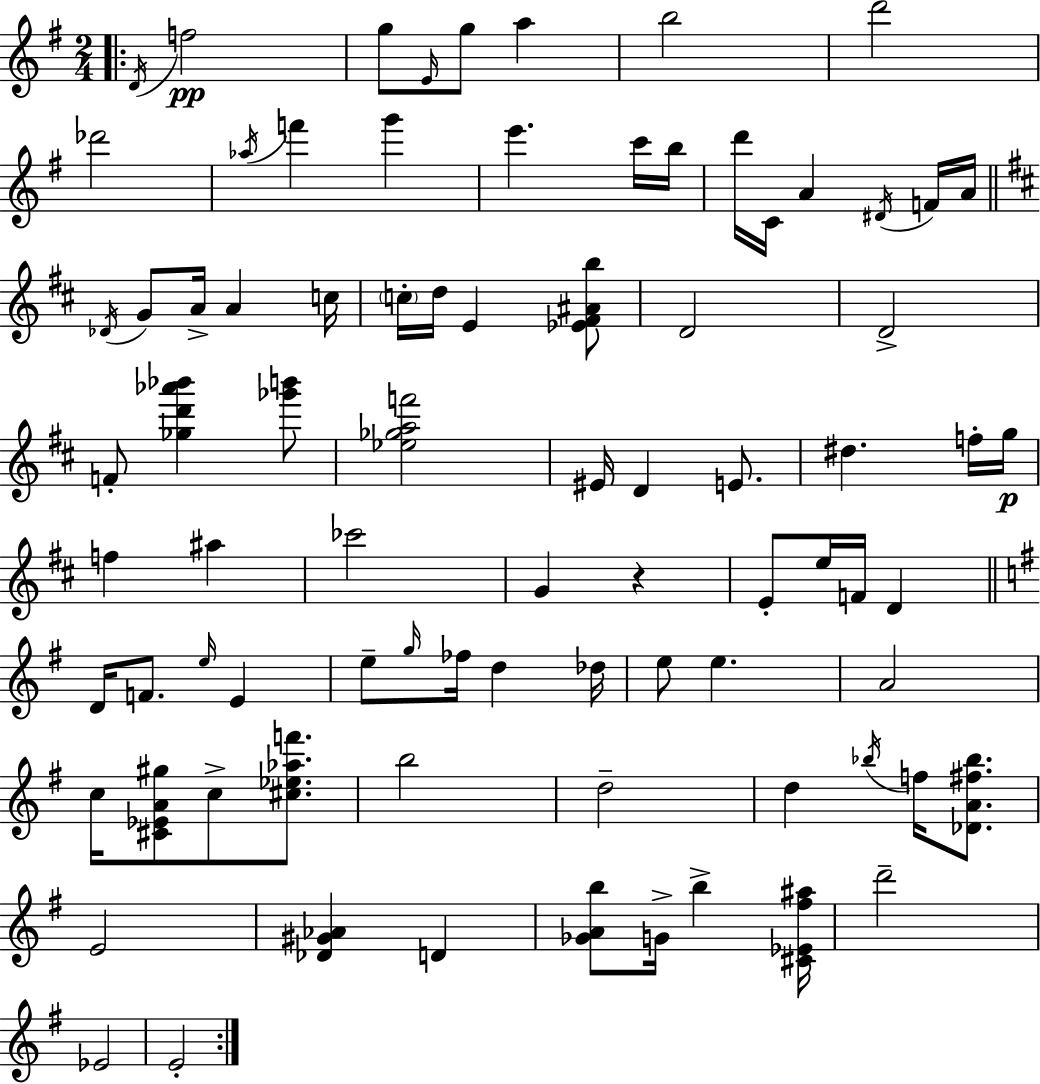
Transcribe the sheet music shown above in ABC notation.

X:1
T:
M:2/4
L:1/8
K:G
|: {/D/2} !pp!=f4 | g {E/2} g a2 | b4 | d'4 |
_d'4 | {/_a/2} =f'2 g'2 | e'3 c'/2 b/2 | d'/2 C/2 A2 {/^D/2} =F/2 A/2 ||
K:D
{/_D/2} G !accent!A/2 A2 =c/2 | .=c/2 d/2 E2 [_EF^Ab] | D4 | !accent!D4 |
.=F [_gd'_a'_b']2 [_g'=b'] | [_e_ga=f']4 | ^E/2 D2 =E3/2 | ^d3 .=f/2 !p!g/2 |
=f2 ^a2 | _c'4 | G2 z2 | .E e/2 =F/2 D2 ||
K:G
D/2 =F3/2 {e/2} E2 | !tenuto!e {g/2} _f/2 d2 _d/2 | e e3 | A4 |
c/2 [^C_EA^g] !accent!=c [^c_e_a=f']3/2 | b4 | !tenuto!d4 | d2 {/_b/2} =f/2 [_DA^f_b]3/2 |
E4 | [_D^G_A]2 =D2 | [_GAb] !accent!=G/2 !accent!b2 [^C_Ef^a]/2 | !tenuto!d'4 |
_E4 | .E4 :|